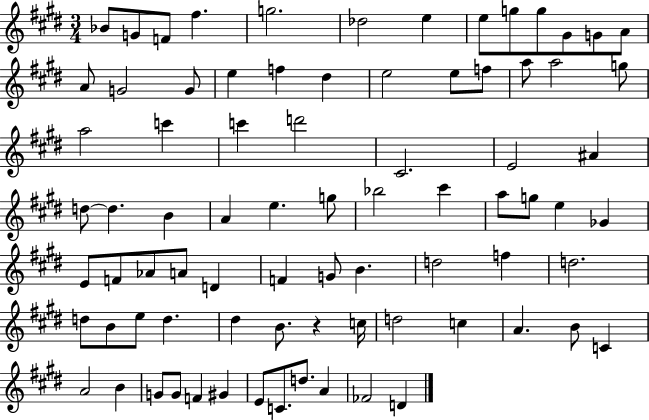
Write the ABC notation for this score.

X:1
T:
M:3/4
L:1/8
K:E
_B =G =F ^f3 | =g6 | _d4 e2 | e =g =g ^G =G A |
A =G4 =G | e2 =f2 d2 | e4 e =f | a a4 =g |
a4 =c'2 | =c'2 =d'4 | C6 | E4 ^A2 |
=d- =d3 B2 | A2 e3 =g | _b4 c'2 | a =g e2 _G2 |
E =F _A =A =D2 | =F2 =G B3 | =d4 =f2 | =d6 |
=d B e =d3 | d2 B3/2 z2 =c/2 | =d4 =c2 | A3 B =C2 |
A4 B2 | =G =G =F2 ^G2 | E =C3/2 =d3/2 A2 | _F4 =D2 |]